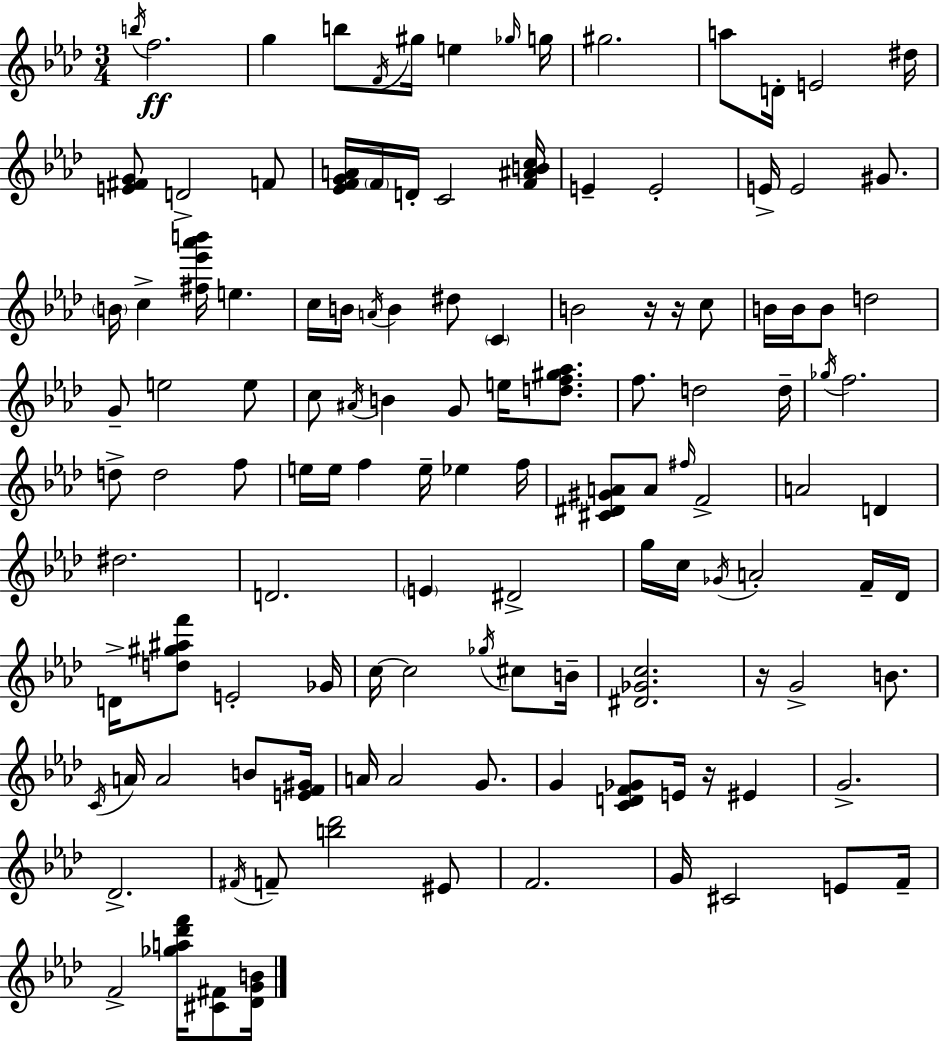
{B5/s} F5/h. G5/q B5/e {F4/s} G#5/s E5/q {Gb5/s} G5/s G#5/h. A5/e D4/s E4/h D#5/s [E4,F#4,G4]/e D4/h F4/e [Eb4,F4,G4,A4]/s F4/s D4/s C4/h [F4,A#4,B4,C5]/s E4/q E4/h E4/s E4/h G#4/e. B4/s C5/q [F#5,Eb6,Ab6,B6]/s E5/q. C5/s B4/s {A4/s} B4/q D#5/e C4/q B4/h R/s R/s C5/e B4/s B4/s B4/e D5/h G4/e E5/h E5/e C5/e {A#4/s} B4/q G4/e E5/s [D5,F5,G#5,Ab5]/e. F5/e. D5/h D5/s {Gb5/s} F5/h. D5/e D5/h F5/e E5/s E5/s F5/q E5/s Eb5/q F5/s [C#4,D#4,G#4,A4]/e A4/e {F#5/s} F4/h A4/h D4/q D#5/h. D4/h. E4/q D#4/h G5/s C5/s {Gb4/s} A4/h F4/s Db4/s D4/s [D5,G#5,A#5,F6]/e E4/h Gb4/s C5/s C5/h {Gb5/s} C#5/e B4/s [D#4,Gb4,C5]/h. R/s G4/h B4/e. {C4/s} A4/s A4/h B4/e [E4,F4,G#4]/s A4/s A4/h G4/e. G4/q [C4,D4,F4,Gb4]/e E4/s R/s E#4/q G4/h. Db4/h. {F#4/s} F4/e [B5,Db6]/h E#4/e F4/h. G4/s C#4/h E4/e F4/s F4/h [Gb5,A5,Db6,F6]/s [C#4,F#4]/e [Db4,G4,B4]/s